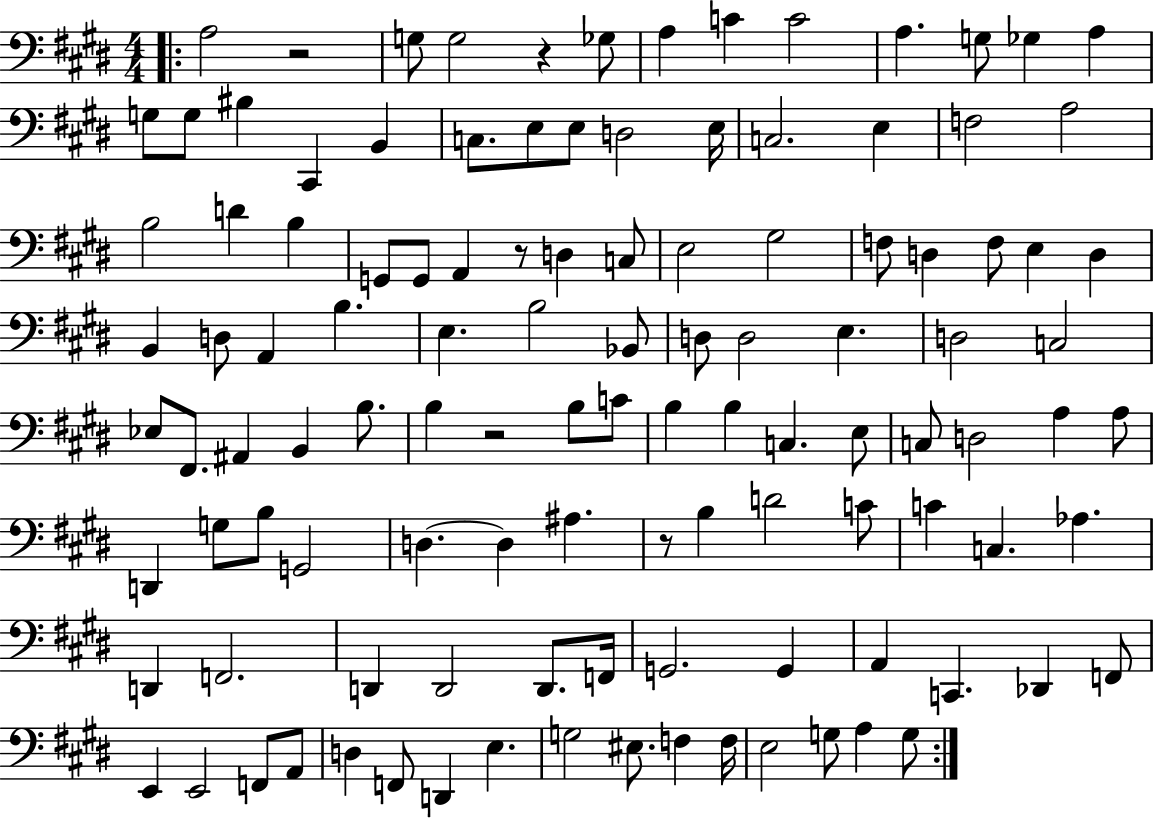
A3/h R/h G3/e G3/h R/q Gb3/e A3/q C4/q C4/h A3/q. G3/e Gb3/q A3/q G3/e G3/e B#3/q C#2/q B2/q C3/e. E3/e E3/e D3/h E3/s C3/h. E3/q F3/h A3/h B3/h D4/q B3/q G2/e G2/e A2/q R/e D3/q C3/e E3/h G#3/h F3/e D3/q F3/e E3/q D3/q B2/q D3/e A2/q B3/q. E3/q. B3/h Bb2/e D3/e D3/h E3/q. D3/h C3/h Eb3/e F#2/e. A#2/q B2/q B3/e. B3/q R/h B3/e C4/e B3/q B3/q C3/q. E3/e C3/e D3/h A3/q A3/e D2/q G3/e B3/e G2/h D3/q. D3/q A#3/q. R/e B3/q D4/h C4/e C4/q C3/q. Ab3/q. D2/q F2/h. D2/q D2/h D2/e. F2/s G2/h. G2/q A2/q C2/q. Db2/q F2/e E2/q E2/h F2/e A2/e D3/q F2/e D2/q E3/q. G3/h E#3/e. F3/q F3/s E3/h G3/e A3/q G3/e